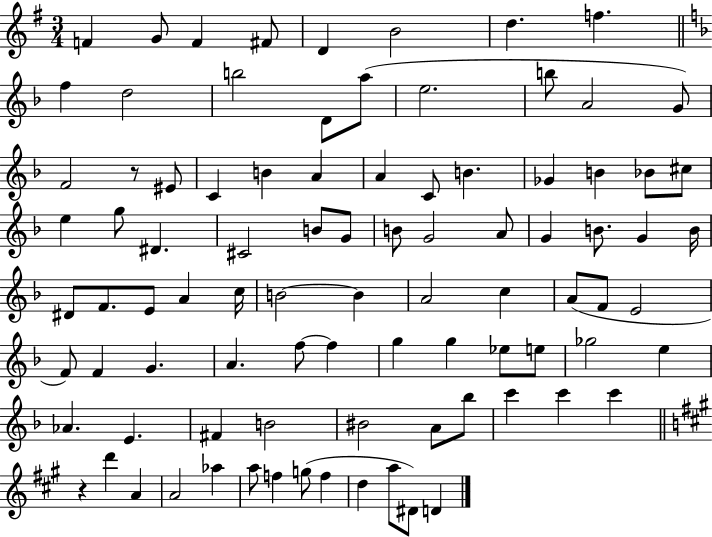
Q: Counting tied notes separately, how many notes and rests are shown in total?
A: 90